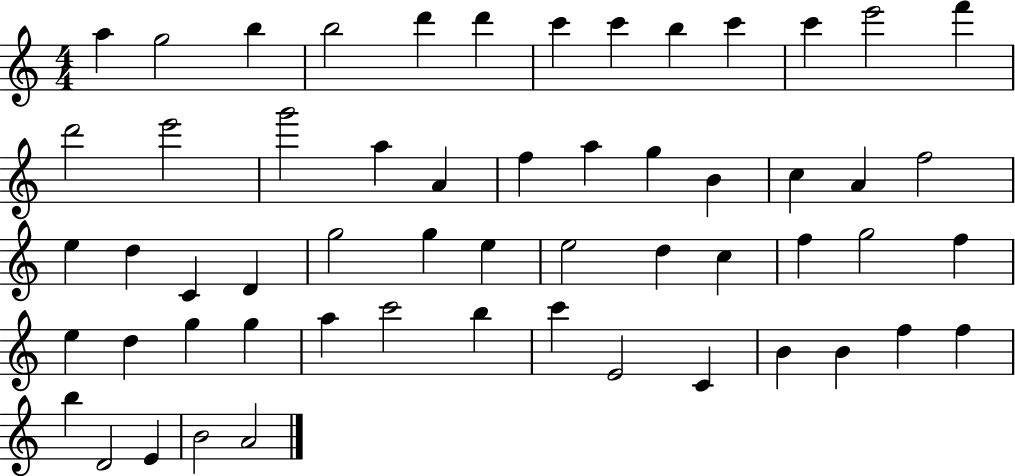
A5/q G5/h B5/q B5/h D6/q D6/q C6/q C6/q B5/q C6/q C6/q E6/h F6/q D6/h E6/h G6/h A5/q A4/q F5/q A5/q G5/q B4/q C5/q A4/q F5/h E5/q D5/q C4/q D4/q G5/h G5/q E5/q E5/h D5/q C5/q F5/q G5/h F5/q E5/q D5/q G5/q G5/q A5/q C6/h B5/q C6/q E4/h C4/q B4/q B4/q F5/q F5/q B5/q D4/h E4/q B4/h A4/h